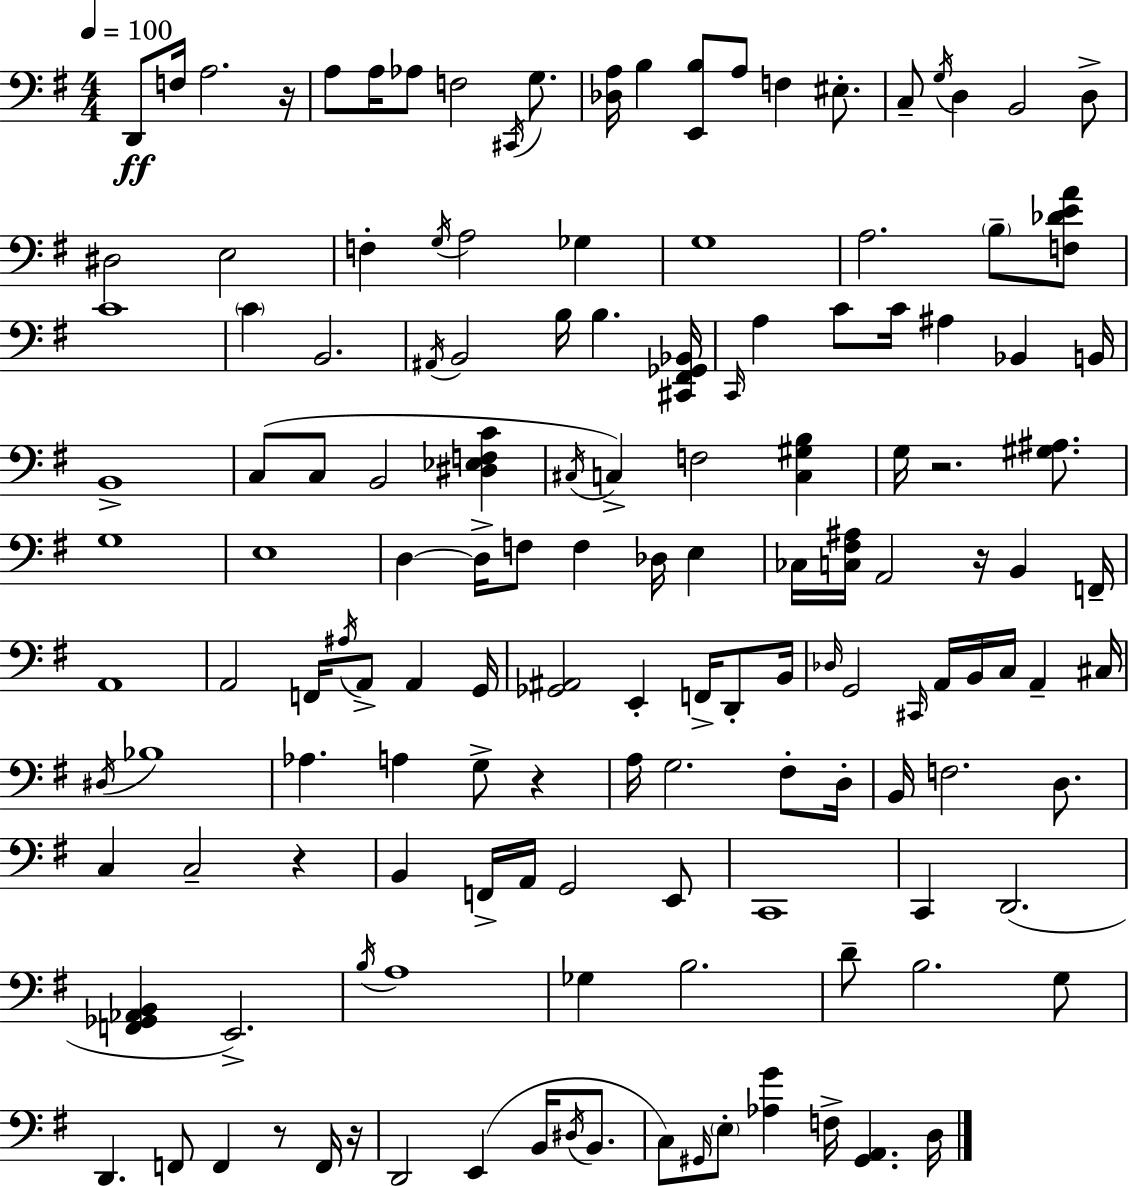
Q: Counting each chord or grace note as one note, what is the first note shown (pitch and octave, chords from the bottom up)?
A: D2